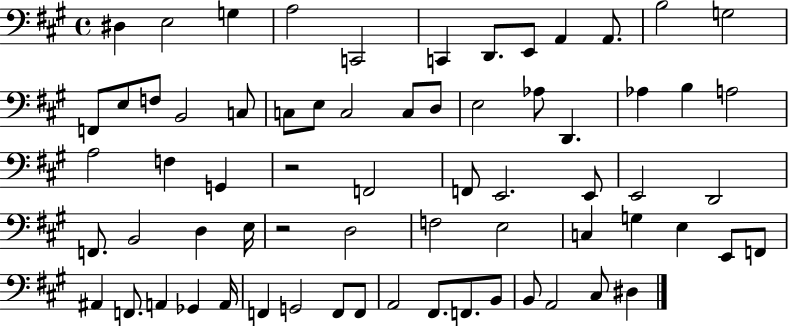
{
  \clef bass
  \time 4/4
  \defaultTimeSignature
  \key a \major
  dis4 e2 g4 | a2 c,2 | c,4 d,8. e,8 a,4 a,8. | b2 g2 | \break f,8 e8 f8 b,2 c8 | c8 e8 c2 c8 d8 | e2 aes8 d,4. | aes4 b4 a2 | \break a2 f4 g,4 | r2 f,2 | f,8 e,2. e,8 | e,2 d,2 | \break f,8. b,2 d4 e16 | r2 d2 | f2 e2 | c4 g4 e4 e,8 f,8 | \break ais,4 f,8. a,4 ges,4 a,16 | f,4 g,2 f,8 f,8 | a,2 fis,8. f,8. b,8 | b,8 a,2 cis8 dis4 | \break \bar "|."
}